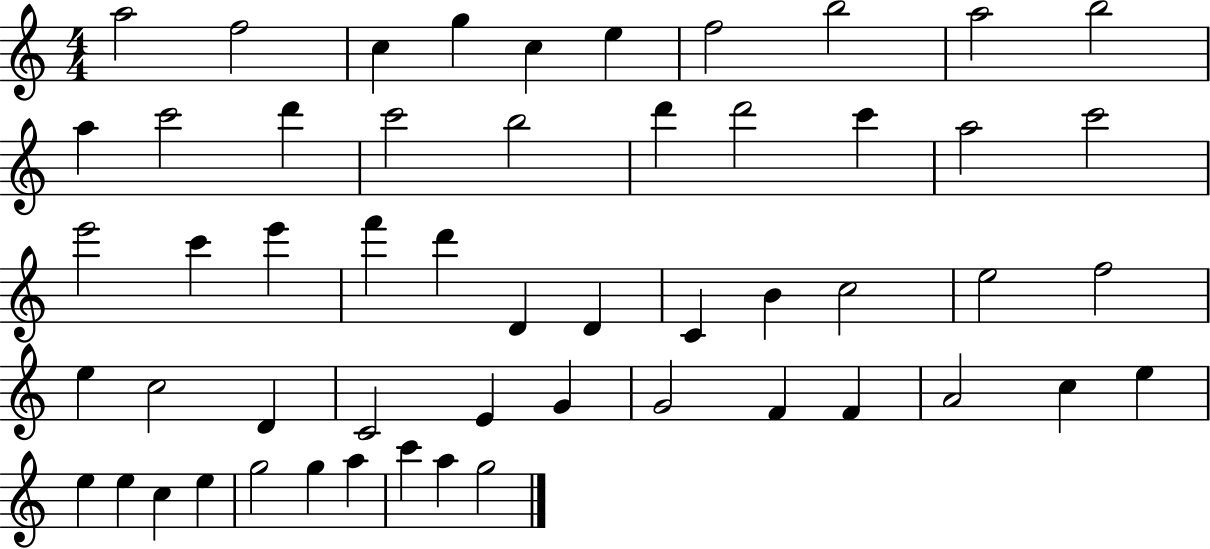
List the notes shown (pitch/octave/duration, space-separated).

A5/h F5/h C5/q G5/q C5/q E5/q F5/h B5/h A5/h B5/h A5/q C6/h D6/q C6/h B5/h D6/q D6/h C6/q A5/h C6/h E6/h C6/q E6/q F6/q D6/q D4/q D4/q C4/q B4/q C5/h E5/h F5/h E5/q C5/h D4/q C4/h E4/q G4/q G4/h F4/q F4/q A4/h C5/q E5/q E5/q E5/q C5/q E5/q G5/h G5/q A5/q C6/q A5/q G5/h